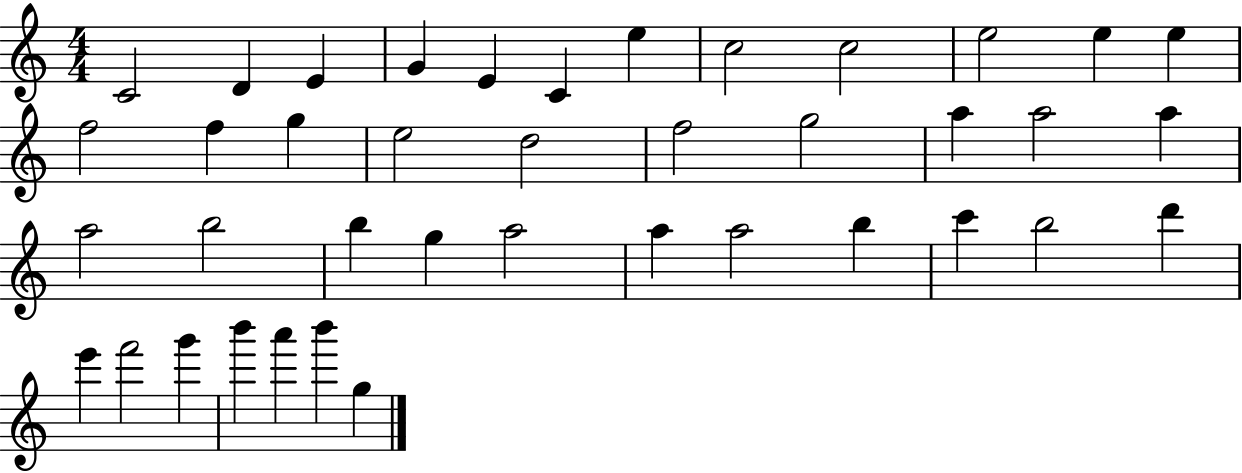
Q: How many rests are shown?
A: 0